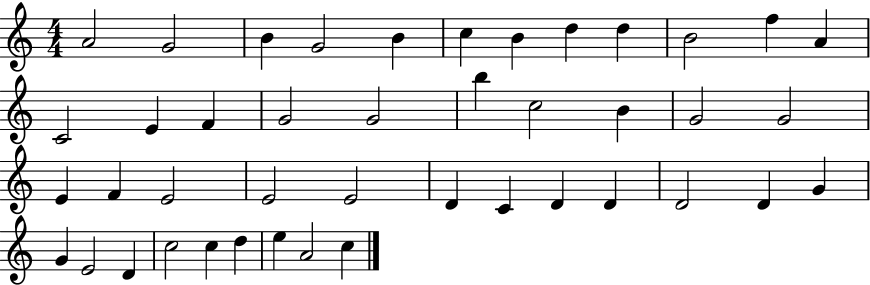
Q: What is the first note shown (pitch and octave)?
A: A4